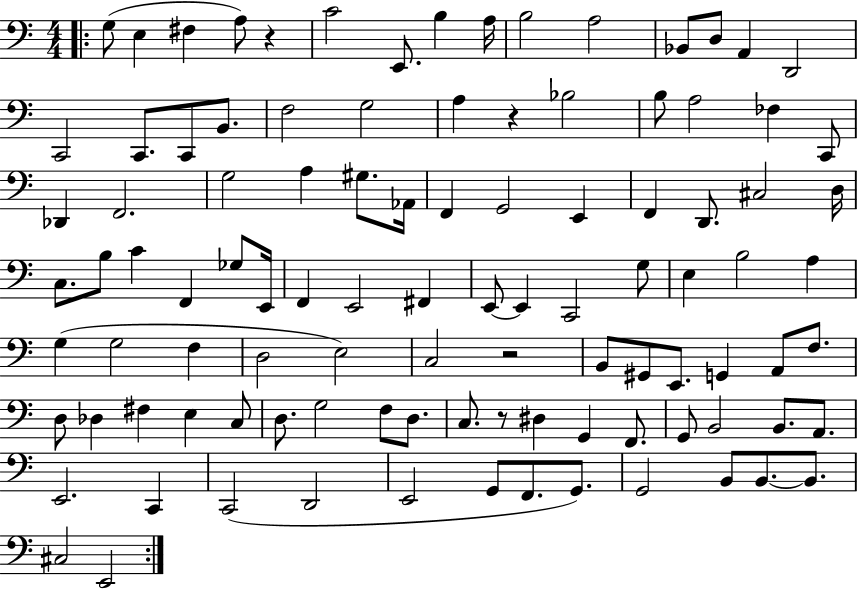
G3/e E3/q F#3/q A3/e R/q C4/h E2/e. B3/q A3/s B3/h A3/h Bb2/e D3/e A2/q D2/h C2/h C2/e. C2/e B2/e. F3/h G3/h A3/q R/q Bb3/h B3/e A3/h Fb3/q C2/e Db2/q F2/h. G3/h A3/q G#3/e. Ab2/s F2/q G2/h E2/q F2/q D2/e. C#3/h D3/s C3/e. B3/e C4/q F2/q Gb3/e E2/s F2/q E2/h F#2/q E2/e E2/q C2/h G3/e E3/q B3/h A3/q G3/q G3/h F3/q D3/h E3/h C3/h R/h B2/e G#2/e E2/e. G2/q A2/e F3/e. D3/e Db3/q F#3/q E3/q C3/e D3/e. G3/h F3/e D3/e. C3/e. R/e D#3/q G2/q F2/e. G2/e B2/h B2/e. A2/e. E2/h. C2/q C2/h D2/h E2/h G2/e F2/e. G2/e. G2/h B2/e B2/e. B2/e. C#3/h E2/h